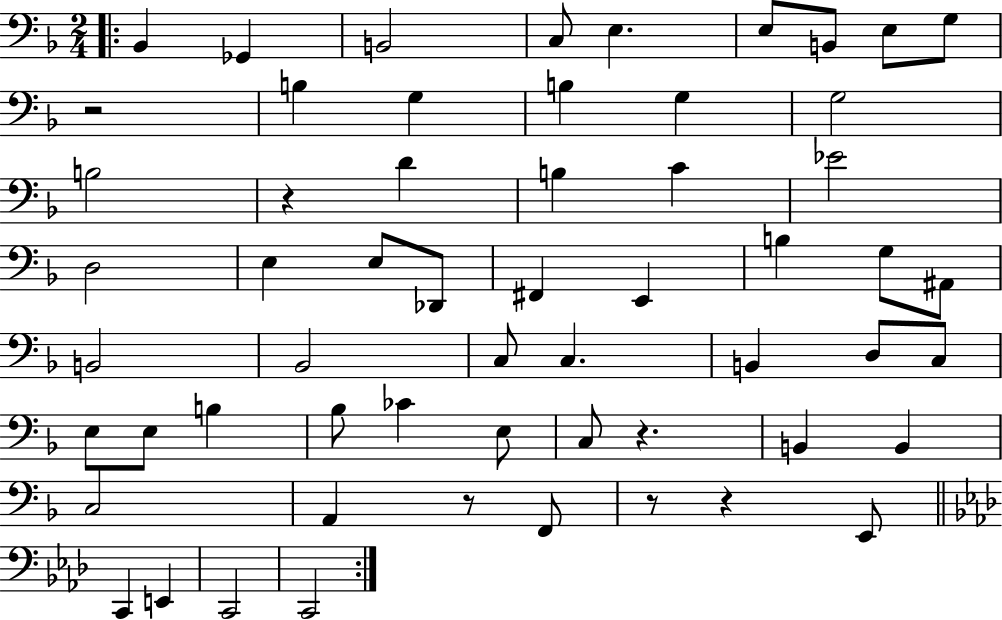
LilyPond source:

{
  \clef bass
  \numericTimeSignature
  \time 2/4
  \key f \major
  \repeat volta 2 { \bar ".|:" bes,4 ges,4 | b,2 | c8 e4. | e8 b,8 e8 g8 | \break r2 | b4 g4 | b4 g4 | g2 | \break b2 | r4 d'4 | b4 c'4 | ees'2 | \break d2 | e4 e8 des,8 | fis,4 e,4 | b4 g8 ais,8 | \break b,2 | bes,2 | c8 c4. | b,4 d8 c8 | \break e8 e8 b4 | bes8 ces'4 e8 | c8 r4. | b,4 b,4 | \break c2 | a,4 r8 f,8 | r8 r4 e,8 | \bar "||" \break \key aes \major c,4 e,4 | c,2 | c,2 | }
}